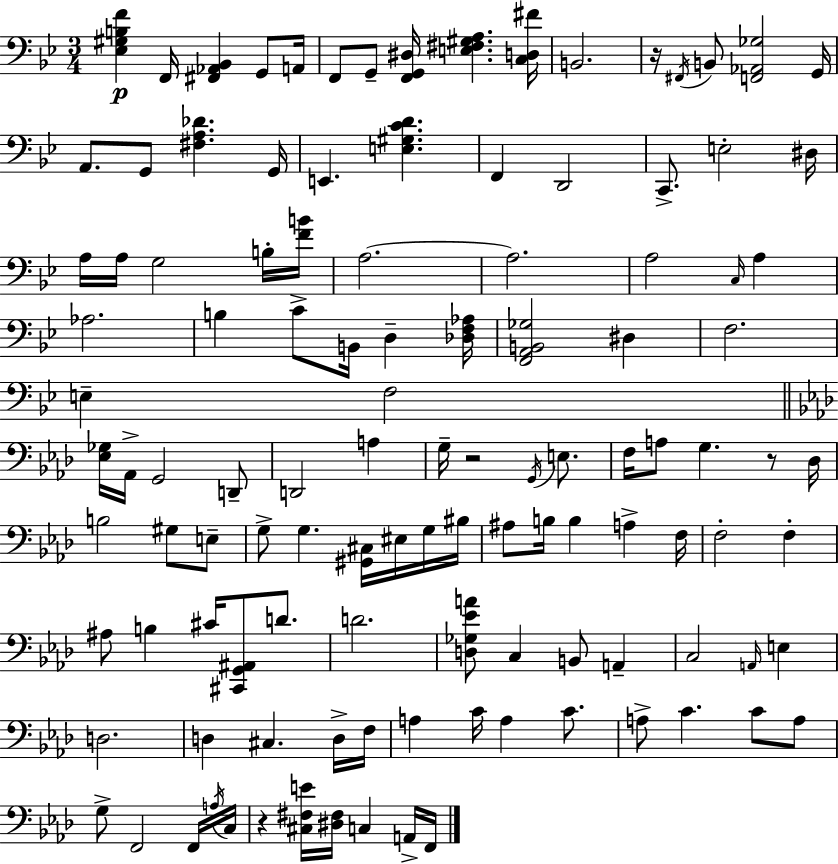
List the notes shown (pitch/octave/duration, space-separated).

[Eb3,G#3,B3,F4]/q F2/s [F#2,Ab2,Bb2]/q G2/e A2/s F2/e G2/e [F2,G2,D#3]/s [E3,F#3,G#3,A3]/q. [C3,D3,F#4]/s B2/h. R/s {F#2/s} B2/e [F2,Ab2,Gb3]/h G2/s A2/e. G2/e [F#3,A3,Db4]/q. G2/s E2/q. [E3,G#3,C4,D4]/q. F2/q D2/h C2/e. E3/h D#3/s A3/s A3/s G3/h B3/s [F4,B4]/s A3/h. A3/h. A3/h {C3/s} A3/q Ab3/h. B3/q C4/e B2/s D3/q [Db3,F3,Ab3]/s [F2,A2,B2,Gb3]/h D#3/q F3/h. E3/q F3/h [Eb3,Gb3]/s Ab2/s G2/h D2/e D2/h A3/q G3/s R/h {G2/s} E3/e. F3/s A3/e G3/q. R/e Db3/s B3/h G#3/e E3/e G3/e G3/q. [G#2,C#3]/s E#3/s G3/s B#3/s A#3/e B3/s B3/q A3/q F3/s F3/h F3/q A#3/e B3/q C#4/s [C#2,G2,A#2]/e D4/e. D4/h. [D3,Gb3,Eb4,A4]/e C3/q B2/e A2/q C3/h {A2/s} E3/q D3/h. D3/q C#3/q. D3/s F3/s A3/q C4/s A3/q C4/e. A3/e C4/q. C4/e A3/e G3/e F2/h F2/s {A3/s} C3/s R/q [C#3,F#3,E4]/s [D#3,F#3]/s C3/q A2/s F2/s